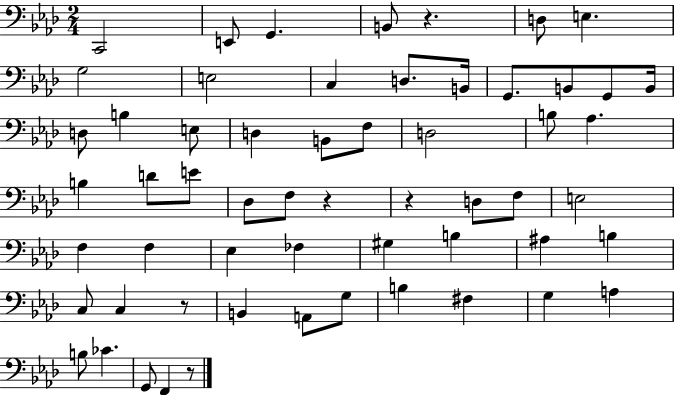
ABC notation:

X:1
T:
M:2/4
L:1/8
K:Ab clef=bass
C,,4 | =E,, G,,3 | =B,, z3 | =D, =E,3 |
G,4 | =E,4 | C,2 =D,3/2 =B,,/2 | G,,3/2 =B,, G,, =B,,/2 |
=D, =B,2 =E, | =D,2 =B,, F, | =D,4 | =B, A,3 |
=B,2 =D =E | D, F, z2 | z2 =D, F, | =E,4 |
F,2 F,2 | E,2 _F,2 | ^G,2 =B,2 | ^A,2 =B,2 |
C, C,2 z | =B,,2 =A,, G, | =B,2 ^F,2 | G,2 =A,2 |
=B, _C3 | G,, F,,2 z |]